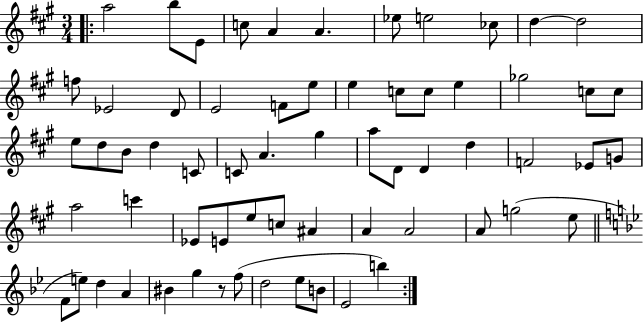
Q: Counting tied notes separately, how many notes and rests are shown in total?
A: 64